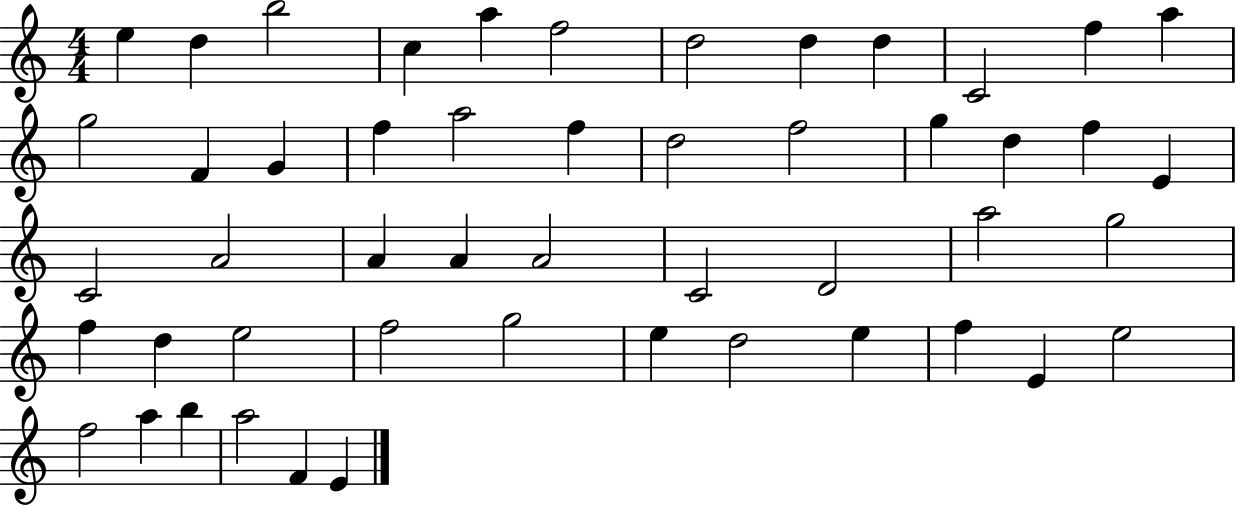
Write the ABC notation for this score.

X:1
T:
M:4/4
L:1/8
K:C
e2 d2 b4 | c2 a2 f4 | d4 d2 d2 | C4 f2 a2 |
g4 F2 G2 | f2 a4 f2 | d4 f4 | g2 d2 f2 E2 |
C4 A4 | A2 A2 A4 | C4 D4 | a4 g4 |
f2 d2 e4 | f4 g4 | e2 d4 e2 | f2 E2 e4 |
f4 a2 b2 | a4 F2 E2 |]